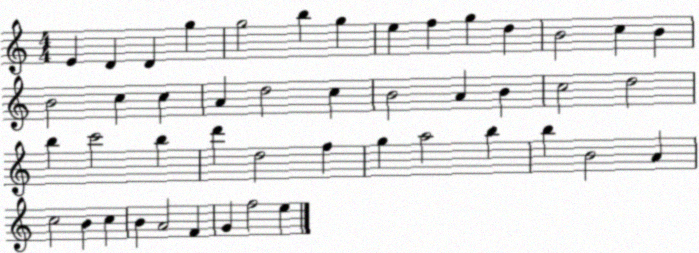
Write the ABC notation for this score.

X:1
T:
M:4/4
L:1/8
K:C
E2 D2 D2 g2 | g4 b2 g2 | e2 f2 g2 d2 | B4 c2 B2 |
B4 c2 c2 | A2 d4 c2 | B4 A2 B2 | c4 d4 |
b2 c'4 b2 | d'2 d4 f2 | g2 a4 b2 | b2 B4 A2 |
c4 B2 c2 | B2 A4 F2 | G2 f4 e2 |]